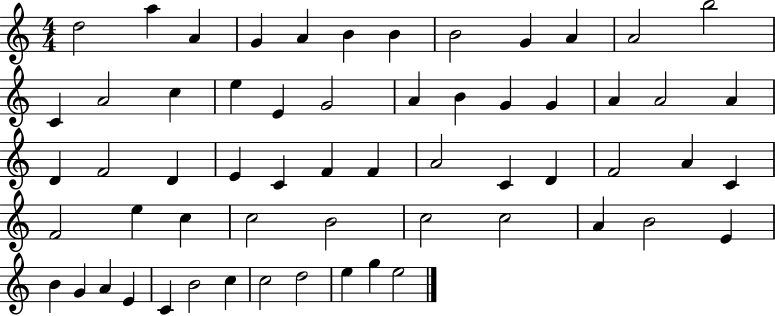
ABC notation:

X:1
T:
M:4/4
L:1/8
K:C
d4 a2 A2 | G2 A2 B2 B2 | B4 G2 A2 | A4 b4 |
C2 A4 c2 | e2 E2 G4 | A2 B2 G2 G2 | A2 A4 A2 |
D2 F4 D2 | E2 C2 F2 F2 | A4 C2 D2 | F4 A2 C2 |
F4 e2 c2 | c4 B4 | c4 c4 | A2 B4 E2 |
B2 G2 A2 E2 | C2 B4 c2 | c4 d4 | e2 g2 e4 |]